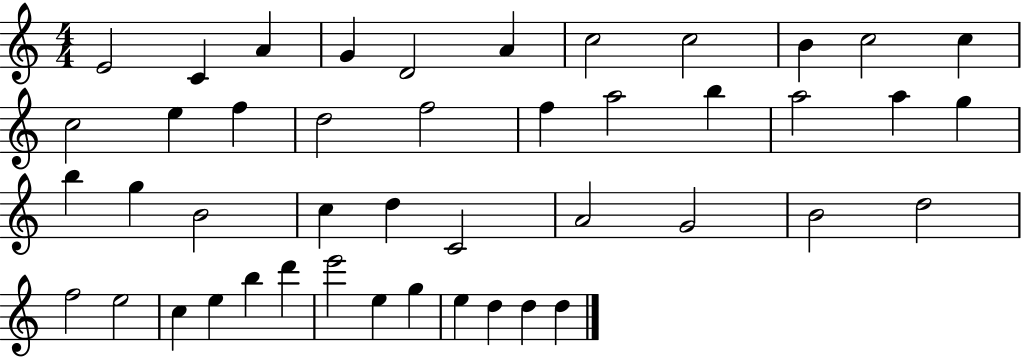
X:1
T:
M:4/4
L:1/8
K:C
E4 C2 A2 | G2 D4 A2 | c4 c4 | B2 c4 c2 |
c4 e2 f2 | d4 f4 | f2 a4 b2 | a4 a2 g2 |
b2 g2 B4 | c2 d2 C4 | A4 G4 | B4 d4 |
f4 e4 | c2 e2 b2 d'2 | e'4 e2 g2 | e2 d2 d2 d2 |]